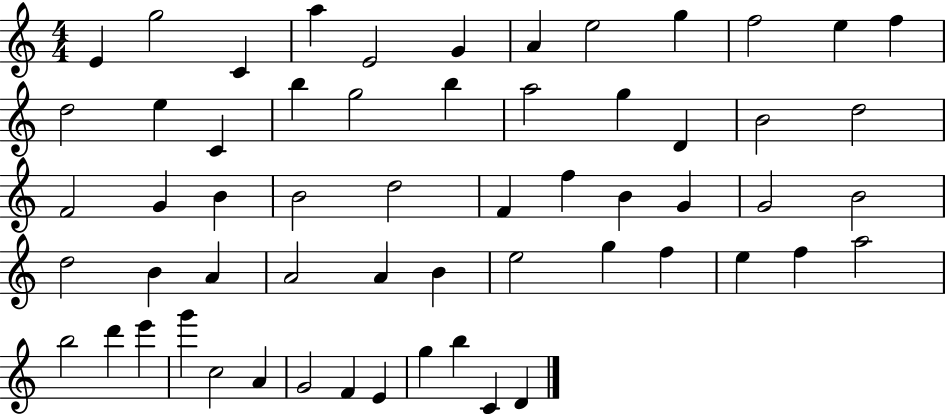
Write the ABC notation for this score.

X:1
T:
M:4/4
L:1/8
K:C
E2 g4 C2 | a2 E4 G2 | A2 e4 g2 | f4 e2 f2 |
d4 e2 C2 | b2 g4 b2 | a4 g2 D2 | B4 d4 |
F4 G2 B2 | B4 d4 | F2 f2 B2 G2 | G4 B4 |
d4 B2 A2 | A4 A2 B2 | e4 g2 f2 | e2 f2 a4 |
b4 d'2 e'2 | g'2 c4 A2 | G4 F2 E2 | g2 b2 C2 D2 |]